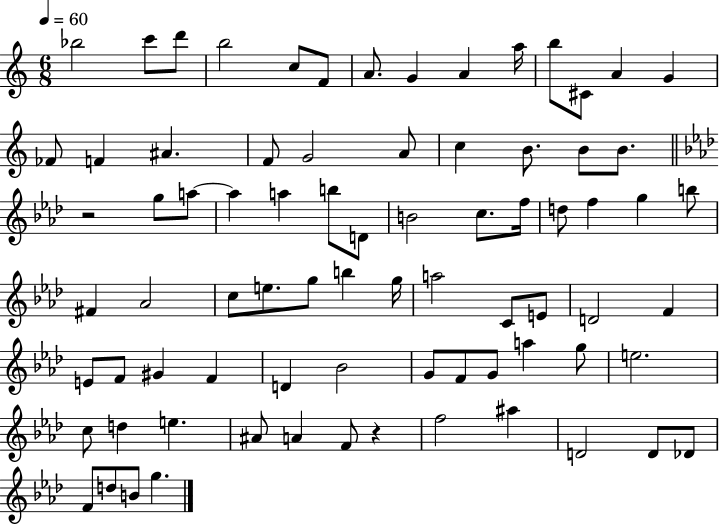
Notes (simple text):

Bb5/h C6/e D6/e B5/h C5/e F4/e A4/e. G4/q A4/q A5/s B5/e C#4/e A4/q G4/q Fb4/e F4/q A#4/q. F4/e G4/h A4/e C5/q B4/e. B4/e B4/e. R/h G5/e A5/e A5/q A5/q B5/e D4/e B4/h C5/e. F5/s D5/e F5/q G5/q B5/e F#4/q Ab4/h C5/e E5/e. G5/e B5/q G5/s A5/h C4/e E4/e D4/h F4/q E4/e F4/e G#4/q F4/q D4/q Bb4/h G4/e F4/e G4/e A5/q G5/e E5/h. C5/e D5/q E5/q. A#4/e A4/q F4/e R/q F5/h A#5/q D4/h D4/e Db4/e F4/e D5/e B4/e G5/q.